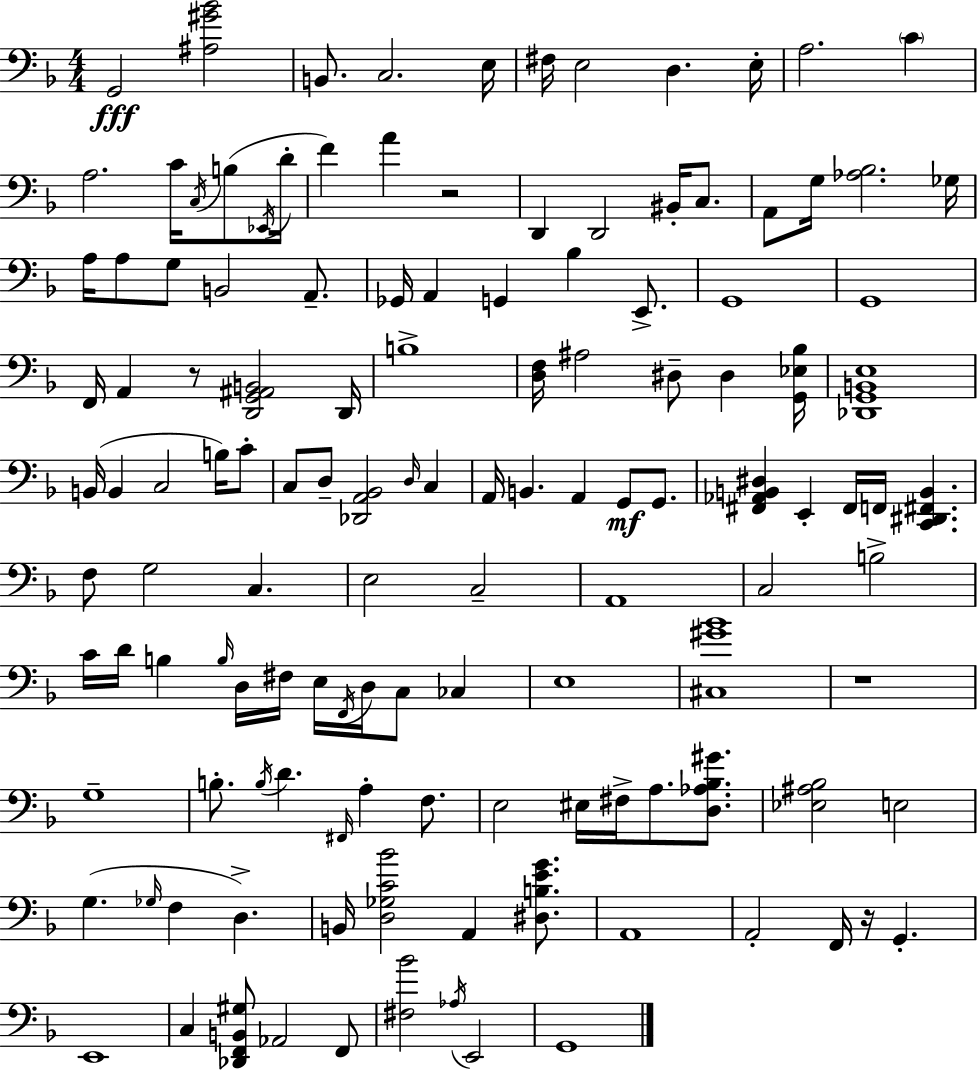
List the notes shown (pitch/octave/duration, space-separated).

G2/h [A#3,G#4,Bb4]/h B2/e. C3/h. E3/s F#3/s E3/h D3/q. E3/s A3/h. C4/q A3/h. C4/s {C3/s} B3/e {Eb2/s} D4/s F4/q A4/q R/h D2/q D2/h B#2/s C3/e. A2/e G3/s [Ab3,Bb3]/h. Gb3/s A3/s A3/e G3/e B2/h A2/e. Gb2/s A2/q G2/q Bb3/q E2/e. G2/w G2/w F2/s A2/q R/e [D2,G2,A#2,B2]/h D2/s B3/w [D3,F3]/s A#3/h D#3/e D#3/q [G2,Eb3,Bb3]/s [Db2,G2,B2,E3]/w B2/s B2/q C3/h B3/s C4/e C3/e D3/e [Db2,A2,Bb2]/h {D3/s} C3/q A2/s B2/q. A2/q G2/e G2/e. [F#2,Ab2,B2,D#3]/q E2/q F#2/s F2/s [C2,D#2,F#2,B2]/q. F3/e G3/h C3/q. E3/h C3/h A2/w C3/h B3/h C4/s D4/s B3/q {B3/s} D3/s F#3/s E3/s {F2/s} D3/s C3/e Cb3/q E3/w [C#3,G#4,Bb4]/w R/w G3/w B3/e. {B3/s} D4/q. {F#2/s} A3/q F3/e. E3/h E#3/s F#3/s A3/e. [D3,Ab3,Bb3,G#4]/e. [Eb3,A#3,Bb3]/h E3/h G3/q. {Gb3/s} F3/q D3/q. B2/s [D3,Gb3,C4,Bb4]/h A2/q [D#3,B3,E4,G4]/e. A2/w A2/h F2/s R/s G2/q. E2/w C3/q [Db2,F2,B2,G#3]/e Ab2/h F2/e [F#3,Bb4]/h {Ab3/s} E2/h G2/w